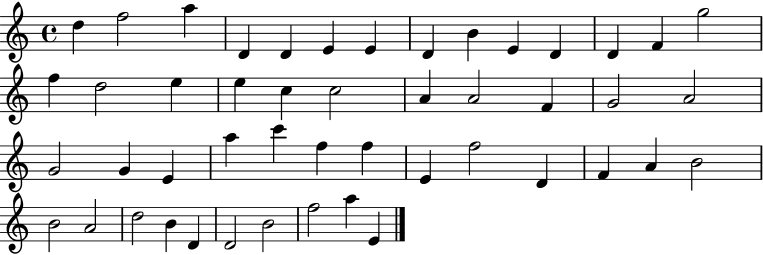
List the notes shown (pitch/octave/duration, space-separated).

D5/q F5/h A5/q D4/q D4/q E4/q E4/q D4/q B4/q E4/q D4/q D4/q F4/q G5/h F5/q D5/h E5/q E5/q C5/q C5/h A4/q A4/h F4/q G4/h A4/h G4/h G4/q E4/q A5/q C6/q F5/q F5/q E4/q F5/h D4/q F4/q A4/q B4/h B4/h A4/h D5/h B4/q D4/q D4/h B4/h F5/h A5/q E4/q